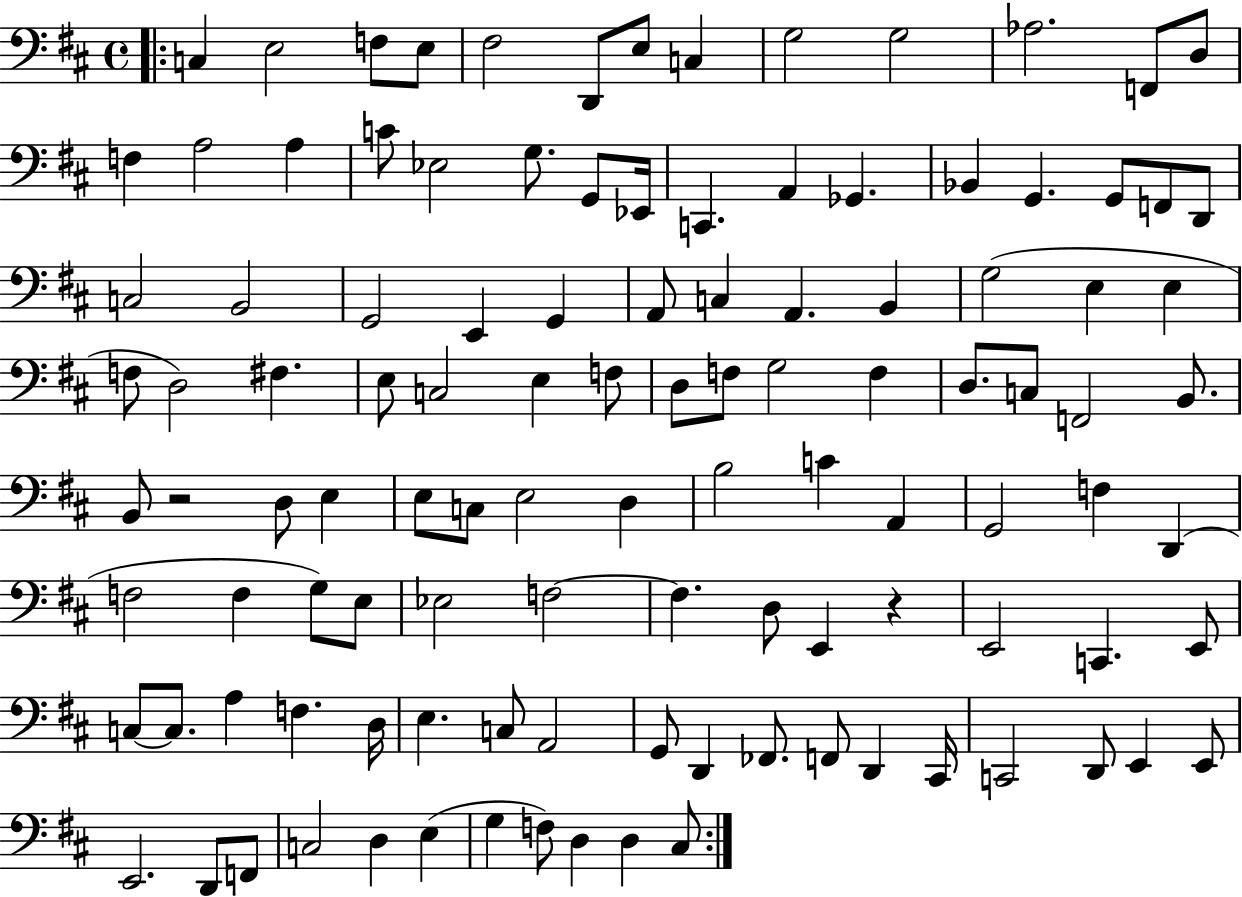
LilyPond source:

{
  \clef bass
  \time 4/4
  \defaultTimeSignature
  \key d \major
  \repeat volta 2 { \bar ".|:" c4 e2 f8 e8 | fis2 d,8 e8 c4 | g2 g2 | aes2. f,8 d8 | \break f4 a2 a4 | c'8 ees2 g8. g,8 ees,16 | c,4. a,4 ges,4. | bes,4 g,4. g,8 f,8 d,8 | \break c2 b,2 | g,2 e,4 g,4 | a,8 c4 a,4. b,4 | g2( e4 e4 | \break f8 d2) fis4. | e8 c2 e4 f8 | d8 f8 g2 f4 | d8. c8 f,2 b,8. | \break b,8 r2 d8 e4 | e8 c8 e2 d4 | b2 c'4 a,4 | g,2 f4 d,4( | \break f2 f4 g8) e8 | ees2 f2~ | f4. d8 e,4 r4 | e,2 c,4. e,8 | \break c8~ c8. a4 f4. d16 | e4. c8 a,2 | g,8 d,4 fes,8. f,8 d,4 cis,16 | c,2 d,8 e,4 e,8 | \break e,2. d,8 f,8 | c2 d4 e4( | g4 f8) d4 d4 cis8 | }
}